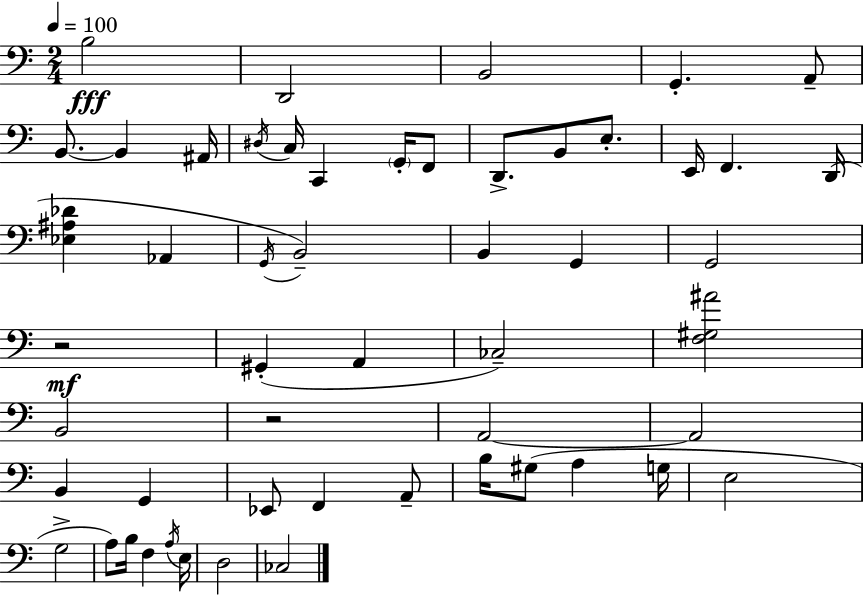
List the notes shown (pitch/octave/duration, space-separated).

B3/h D2/h B2/h G2/q. A2/e B2/e. B2/q A#2/s {D#3/s} C3/s C2/q G2/s F2/e D2/e. B2/e E3/e. E2/s F2/q. D2/s [Eb3,A#3,Db4]/q Ab2/q {G2/s} B2/h B2/q G2/q G2/h R/h G#2/q A2/q Cb3/h [F3,G#3,A#4]/h B2/h R/h A2/h A2/h B2/q G2/q Eb2/e F2/q A2/e B3/s G#3/e A3/q G3/s E3/h G3/h A3/e B3/s F3/q {A3/s} E3/s D3/h Cb3/h